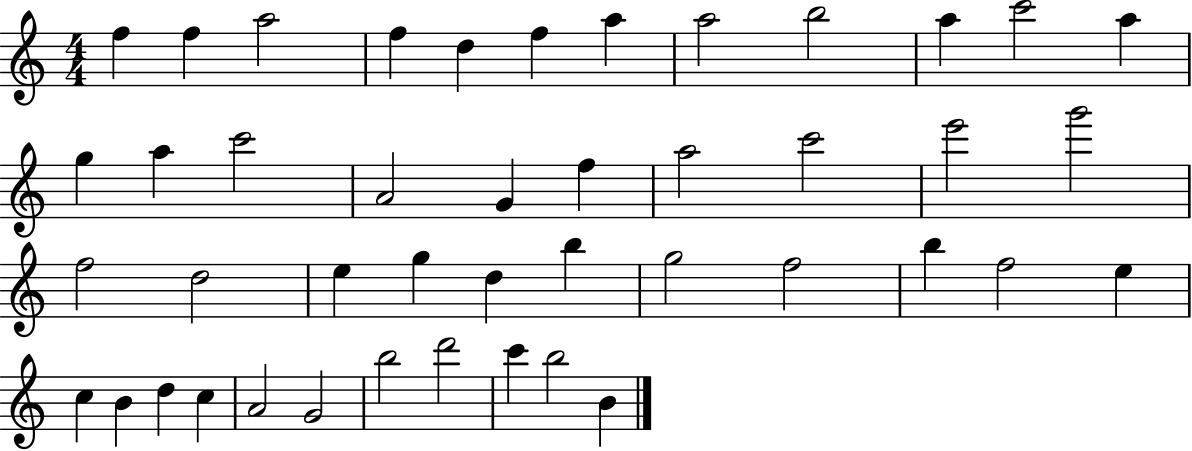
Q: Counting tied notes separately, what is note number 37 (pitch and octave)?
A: C5